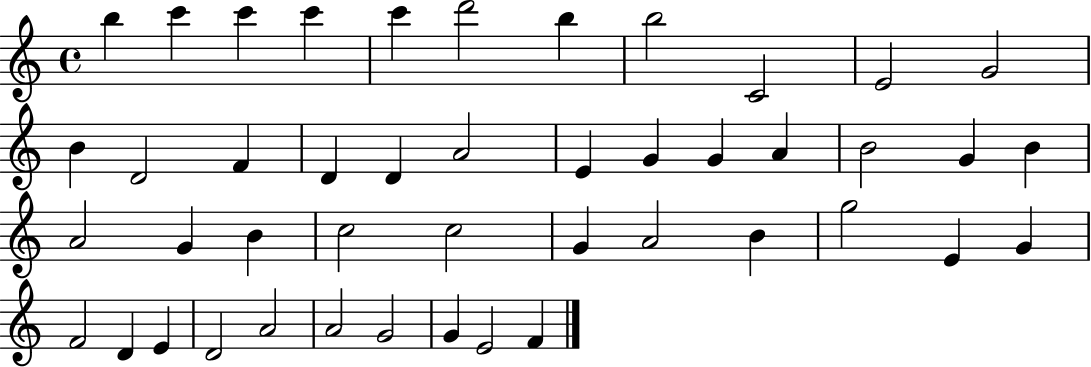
B5/q C6/q C6/q C6/q C6/q D6/h B5/q B5/h C4/h E4/h G4/h B4/q D4/h F4/q D4/q D4/q A4/h E4/q G4/q G4/q A4/q B4/h G4/q B4/q A4/h G4/q B4/q C5/h C5/h G4/q A4/h B4/q G5/h E4/q G4/q F4/h D4/q E4/q D4/h A4/h A4/h G4/h G4/q E4/h F4/q